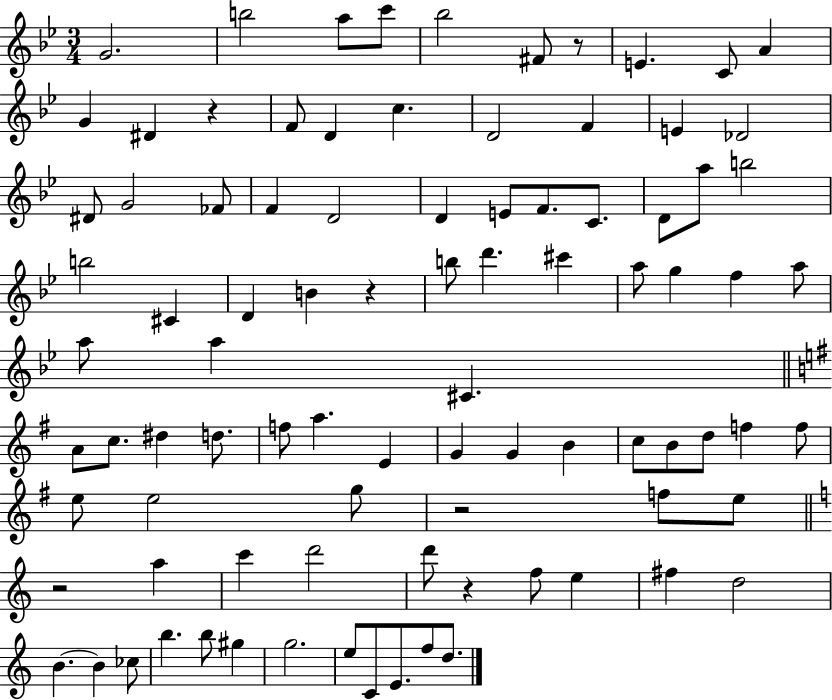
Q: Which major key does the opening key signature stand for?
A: Bb major